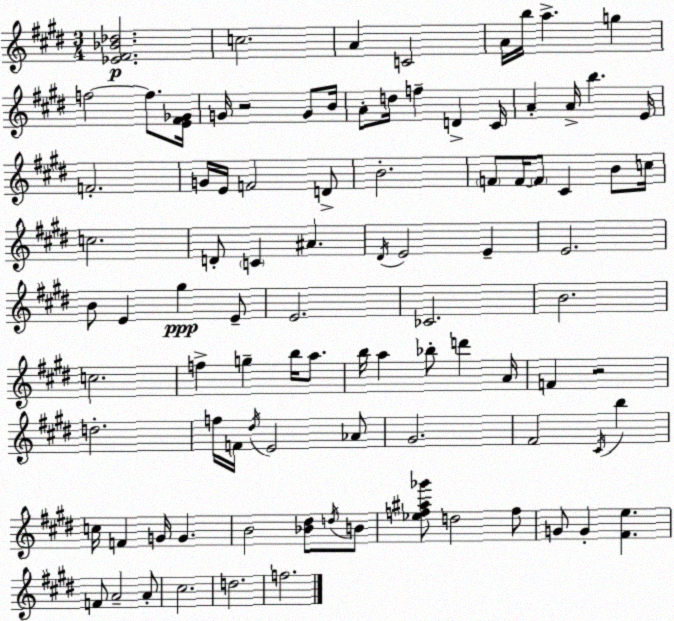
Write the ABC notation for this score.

X:1
T:
M:3/4
L:1/8
K:E
!p![_EF_B_d]6 | =c6 | A2 =C4 | A/2 b/2 !accent!a3 =g2 |
=f4- =f3/2 [E^F_G]/2 | =G/2 z4 =G B/2 | .A =d/2 !tenuto!=f2 !accent!=D2 C/2 | .A2 !accent!A/2 b3 E/2 |
.=F6 | =G/2 E/2 =F4 !accent!=D | .B6 | =F =F/2- =F C2 B =c/2 |
=c6 | .=D =C2 ^A3 | {/D/2} E4 !tenuto!E2 | E6 |
B E2 !ppp!g2 !tenuto!E | E6 | _C6 | B6 |
=c6 | !accent!=f2 !tenuto!=g2 b/2 a3/2 | b/2 a2 ._b =d'2 A/2 | =F2 z4 |
.=d6 | =f/2 =F/2 {/d/2} E4 _A | G6 | F4 {/C/2} b2 |
=c/2 =F2 =G/2 =G3 | B4 [_Bd] {/=d/2} =B | [_e=f^a_g'] =d4 =f | =G .=G2 [Fe]3 |
=F !tenuto!A4 .A | c6 | =d6 | =f6 |]